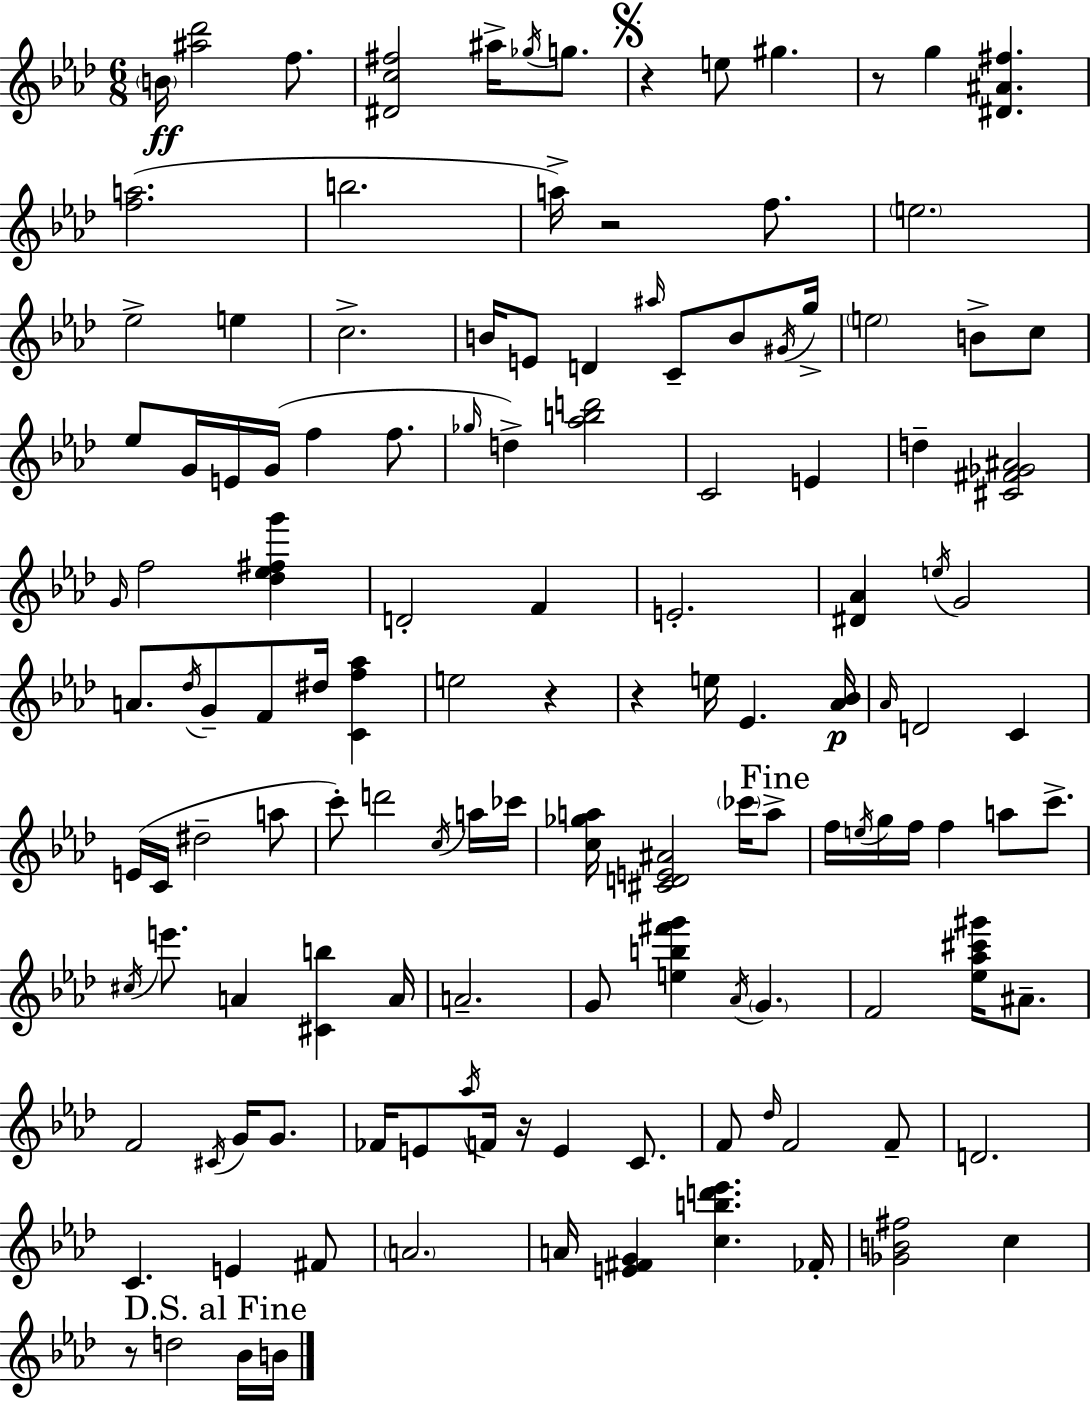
B4/s [A#5,Db6]/h F5/e. [D#4,C5,F#5]/h A#5/s {Gb5/s} G5/e. R/q E5/e G#5/q. R/e G5/q [D#4,A#4,F#5]/q. [F5,A5]/h. B5/h. A5/s R/h F5/e. E5/h. Eb5/h E5/q C5/h. B4/s E4/e D4/q {A#5/s} C4/e B4/e {G#4/s} G5/s E5/h B4/e C5/e Eb5/e G4/s E4/s G4/s F5/q F5/e. {Gb5/s} D5/q [Ab5,B5,D6]/h C4/h E4/q D5/q [C#4,F#4,Gb4,A#4]/h {G4/s} F5/h [Db5,Eb5,F#5,G6]/q D4/h F4/q E4/h. [D#4,Ab4]/q {E5/s} G4/h A4/e. {Db5/s} G4/e F4/e D#5/s [C4,F5,Ab5]/q E5/h R/q R/q E5/s Eb4/q. [Ab4,Bb4]/s {Ab4/s} D4/h C4/q E4/s C4/s D#5/h A5/e C6/e D6/h {C5/s} A5/s Cb6/s [C5,Gb5,A5]/s [C#4,D4,E4,A#4]/h Cb6/s A5/e F5/s {E5/s} G5/s F5/s F5/q A5/e C6/e. {C#5/s} E6/e. A4/q [C#4,B5]/q A4/s A4/h. G4/e [E5,B5,F#6,G6]/q {Ab4/s} G4/q. F4/h [Eb5,Ab5,C#6,G#6]/s A#4/e. F4/h {C#4/s} G4/s G4/e. Fb4/s E4/e {Ab5/s} F4/s R/s E4/q C4/e. F4/e {Db5/s} F4/h F4/e D4/h. C4/q. E4/q F#4/e A4/h. A4/s [E4,F#4,G4]/q [C5,B5,D6,Eb6]/q. Fb4/s [Gb4,B4,F#5]/h C5/q R/e D5/h Bb4/s B4/s